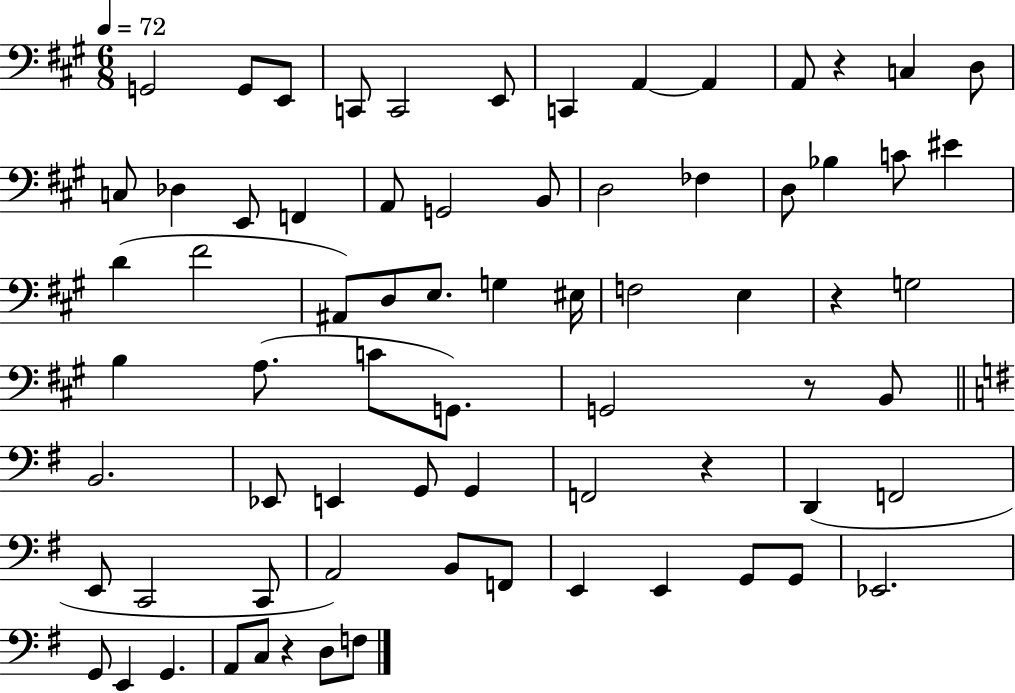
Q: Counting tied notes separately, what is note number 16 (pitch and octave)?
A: F2